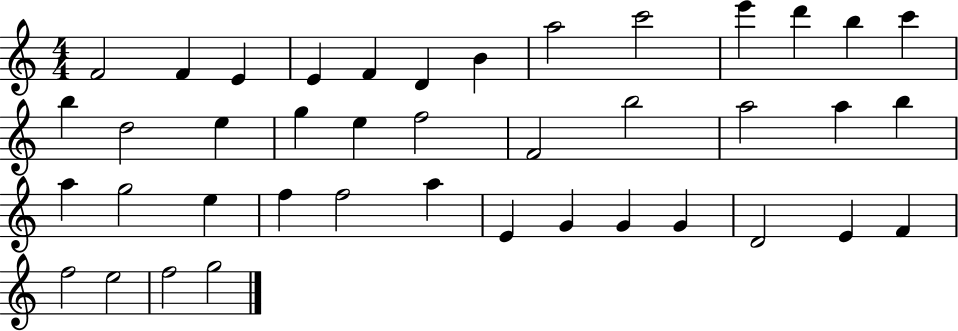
X:1
T:
M:4/4
L:1/8
K:C
F4 F2 E2 | E2 F2 D2 B2 | a4 c'4 | e'2 d'2 b2 c'2 |
b2 d4 e2 | g2 e2 f4 | F4 b4 | a4 a2 b2 |
a2 g4 e2 | f2 f4 a2 | E2 G2 G2 G2 | D4 E2 F2 |
f4 e4 | f4 g4 |]